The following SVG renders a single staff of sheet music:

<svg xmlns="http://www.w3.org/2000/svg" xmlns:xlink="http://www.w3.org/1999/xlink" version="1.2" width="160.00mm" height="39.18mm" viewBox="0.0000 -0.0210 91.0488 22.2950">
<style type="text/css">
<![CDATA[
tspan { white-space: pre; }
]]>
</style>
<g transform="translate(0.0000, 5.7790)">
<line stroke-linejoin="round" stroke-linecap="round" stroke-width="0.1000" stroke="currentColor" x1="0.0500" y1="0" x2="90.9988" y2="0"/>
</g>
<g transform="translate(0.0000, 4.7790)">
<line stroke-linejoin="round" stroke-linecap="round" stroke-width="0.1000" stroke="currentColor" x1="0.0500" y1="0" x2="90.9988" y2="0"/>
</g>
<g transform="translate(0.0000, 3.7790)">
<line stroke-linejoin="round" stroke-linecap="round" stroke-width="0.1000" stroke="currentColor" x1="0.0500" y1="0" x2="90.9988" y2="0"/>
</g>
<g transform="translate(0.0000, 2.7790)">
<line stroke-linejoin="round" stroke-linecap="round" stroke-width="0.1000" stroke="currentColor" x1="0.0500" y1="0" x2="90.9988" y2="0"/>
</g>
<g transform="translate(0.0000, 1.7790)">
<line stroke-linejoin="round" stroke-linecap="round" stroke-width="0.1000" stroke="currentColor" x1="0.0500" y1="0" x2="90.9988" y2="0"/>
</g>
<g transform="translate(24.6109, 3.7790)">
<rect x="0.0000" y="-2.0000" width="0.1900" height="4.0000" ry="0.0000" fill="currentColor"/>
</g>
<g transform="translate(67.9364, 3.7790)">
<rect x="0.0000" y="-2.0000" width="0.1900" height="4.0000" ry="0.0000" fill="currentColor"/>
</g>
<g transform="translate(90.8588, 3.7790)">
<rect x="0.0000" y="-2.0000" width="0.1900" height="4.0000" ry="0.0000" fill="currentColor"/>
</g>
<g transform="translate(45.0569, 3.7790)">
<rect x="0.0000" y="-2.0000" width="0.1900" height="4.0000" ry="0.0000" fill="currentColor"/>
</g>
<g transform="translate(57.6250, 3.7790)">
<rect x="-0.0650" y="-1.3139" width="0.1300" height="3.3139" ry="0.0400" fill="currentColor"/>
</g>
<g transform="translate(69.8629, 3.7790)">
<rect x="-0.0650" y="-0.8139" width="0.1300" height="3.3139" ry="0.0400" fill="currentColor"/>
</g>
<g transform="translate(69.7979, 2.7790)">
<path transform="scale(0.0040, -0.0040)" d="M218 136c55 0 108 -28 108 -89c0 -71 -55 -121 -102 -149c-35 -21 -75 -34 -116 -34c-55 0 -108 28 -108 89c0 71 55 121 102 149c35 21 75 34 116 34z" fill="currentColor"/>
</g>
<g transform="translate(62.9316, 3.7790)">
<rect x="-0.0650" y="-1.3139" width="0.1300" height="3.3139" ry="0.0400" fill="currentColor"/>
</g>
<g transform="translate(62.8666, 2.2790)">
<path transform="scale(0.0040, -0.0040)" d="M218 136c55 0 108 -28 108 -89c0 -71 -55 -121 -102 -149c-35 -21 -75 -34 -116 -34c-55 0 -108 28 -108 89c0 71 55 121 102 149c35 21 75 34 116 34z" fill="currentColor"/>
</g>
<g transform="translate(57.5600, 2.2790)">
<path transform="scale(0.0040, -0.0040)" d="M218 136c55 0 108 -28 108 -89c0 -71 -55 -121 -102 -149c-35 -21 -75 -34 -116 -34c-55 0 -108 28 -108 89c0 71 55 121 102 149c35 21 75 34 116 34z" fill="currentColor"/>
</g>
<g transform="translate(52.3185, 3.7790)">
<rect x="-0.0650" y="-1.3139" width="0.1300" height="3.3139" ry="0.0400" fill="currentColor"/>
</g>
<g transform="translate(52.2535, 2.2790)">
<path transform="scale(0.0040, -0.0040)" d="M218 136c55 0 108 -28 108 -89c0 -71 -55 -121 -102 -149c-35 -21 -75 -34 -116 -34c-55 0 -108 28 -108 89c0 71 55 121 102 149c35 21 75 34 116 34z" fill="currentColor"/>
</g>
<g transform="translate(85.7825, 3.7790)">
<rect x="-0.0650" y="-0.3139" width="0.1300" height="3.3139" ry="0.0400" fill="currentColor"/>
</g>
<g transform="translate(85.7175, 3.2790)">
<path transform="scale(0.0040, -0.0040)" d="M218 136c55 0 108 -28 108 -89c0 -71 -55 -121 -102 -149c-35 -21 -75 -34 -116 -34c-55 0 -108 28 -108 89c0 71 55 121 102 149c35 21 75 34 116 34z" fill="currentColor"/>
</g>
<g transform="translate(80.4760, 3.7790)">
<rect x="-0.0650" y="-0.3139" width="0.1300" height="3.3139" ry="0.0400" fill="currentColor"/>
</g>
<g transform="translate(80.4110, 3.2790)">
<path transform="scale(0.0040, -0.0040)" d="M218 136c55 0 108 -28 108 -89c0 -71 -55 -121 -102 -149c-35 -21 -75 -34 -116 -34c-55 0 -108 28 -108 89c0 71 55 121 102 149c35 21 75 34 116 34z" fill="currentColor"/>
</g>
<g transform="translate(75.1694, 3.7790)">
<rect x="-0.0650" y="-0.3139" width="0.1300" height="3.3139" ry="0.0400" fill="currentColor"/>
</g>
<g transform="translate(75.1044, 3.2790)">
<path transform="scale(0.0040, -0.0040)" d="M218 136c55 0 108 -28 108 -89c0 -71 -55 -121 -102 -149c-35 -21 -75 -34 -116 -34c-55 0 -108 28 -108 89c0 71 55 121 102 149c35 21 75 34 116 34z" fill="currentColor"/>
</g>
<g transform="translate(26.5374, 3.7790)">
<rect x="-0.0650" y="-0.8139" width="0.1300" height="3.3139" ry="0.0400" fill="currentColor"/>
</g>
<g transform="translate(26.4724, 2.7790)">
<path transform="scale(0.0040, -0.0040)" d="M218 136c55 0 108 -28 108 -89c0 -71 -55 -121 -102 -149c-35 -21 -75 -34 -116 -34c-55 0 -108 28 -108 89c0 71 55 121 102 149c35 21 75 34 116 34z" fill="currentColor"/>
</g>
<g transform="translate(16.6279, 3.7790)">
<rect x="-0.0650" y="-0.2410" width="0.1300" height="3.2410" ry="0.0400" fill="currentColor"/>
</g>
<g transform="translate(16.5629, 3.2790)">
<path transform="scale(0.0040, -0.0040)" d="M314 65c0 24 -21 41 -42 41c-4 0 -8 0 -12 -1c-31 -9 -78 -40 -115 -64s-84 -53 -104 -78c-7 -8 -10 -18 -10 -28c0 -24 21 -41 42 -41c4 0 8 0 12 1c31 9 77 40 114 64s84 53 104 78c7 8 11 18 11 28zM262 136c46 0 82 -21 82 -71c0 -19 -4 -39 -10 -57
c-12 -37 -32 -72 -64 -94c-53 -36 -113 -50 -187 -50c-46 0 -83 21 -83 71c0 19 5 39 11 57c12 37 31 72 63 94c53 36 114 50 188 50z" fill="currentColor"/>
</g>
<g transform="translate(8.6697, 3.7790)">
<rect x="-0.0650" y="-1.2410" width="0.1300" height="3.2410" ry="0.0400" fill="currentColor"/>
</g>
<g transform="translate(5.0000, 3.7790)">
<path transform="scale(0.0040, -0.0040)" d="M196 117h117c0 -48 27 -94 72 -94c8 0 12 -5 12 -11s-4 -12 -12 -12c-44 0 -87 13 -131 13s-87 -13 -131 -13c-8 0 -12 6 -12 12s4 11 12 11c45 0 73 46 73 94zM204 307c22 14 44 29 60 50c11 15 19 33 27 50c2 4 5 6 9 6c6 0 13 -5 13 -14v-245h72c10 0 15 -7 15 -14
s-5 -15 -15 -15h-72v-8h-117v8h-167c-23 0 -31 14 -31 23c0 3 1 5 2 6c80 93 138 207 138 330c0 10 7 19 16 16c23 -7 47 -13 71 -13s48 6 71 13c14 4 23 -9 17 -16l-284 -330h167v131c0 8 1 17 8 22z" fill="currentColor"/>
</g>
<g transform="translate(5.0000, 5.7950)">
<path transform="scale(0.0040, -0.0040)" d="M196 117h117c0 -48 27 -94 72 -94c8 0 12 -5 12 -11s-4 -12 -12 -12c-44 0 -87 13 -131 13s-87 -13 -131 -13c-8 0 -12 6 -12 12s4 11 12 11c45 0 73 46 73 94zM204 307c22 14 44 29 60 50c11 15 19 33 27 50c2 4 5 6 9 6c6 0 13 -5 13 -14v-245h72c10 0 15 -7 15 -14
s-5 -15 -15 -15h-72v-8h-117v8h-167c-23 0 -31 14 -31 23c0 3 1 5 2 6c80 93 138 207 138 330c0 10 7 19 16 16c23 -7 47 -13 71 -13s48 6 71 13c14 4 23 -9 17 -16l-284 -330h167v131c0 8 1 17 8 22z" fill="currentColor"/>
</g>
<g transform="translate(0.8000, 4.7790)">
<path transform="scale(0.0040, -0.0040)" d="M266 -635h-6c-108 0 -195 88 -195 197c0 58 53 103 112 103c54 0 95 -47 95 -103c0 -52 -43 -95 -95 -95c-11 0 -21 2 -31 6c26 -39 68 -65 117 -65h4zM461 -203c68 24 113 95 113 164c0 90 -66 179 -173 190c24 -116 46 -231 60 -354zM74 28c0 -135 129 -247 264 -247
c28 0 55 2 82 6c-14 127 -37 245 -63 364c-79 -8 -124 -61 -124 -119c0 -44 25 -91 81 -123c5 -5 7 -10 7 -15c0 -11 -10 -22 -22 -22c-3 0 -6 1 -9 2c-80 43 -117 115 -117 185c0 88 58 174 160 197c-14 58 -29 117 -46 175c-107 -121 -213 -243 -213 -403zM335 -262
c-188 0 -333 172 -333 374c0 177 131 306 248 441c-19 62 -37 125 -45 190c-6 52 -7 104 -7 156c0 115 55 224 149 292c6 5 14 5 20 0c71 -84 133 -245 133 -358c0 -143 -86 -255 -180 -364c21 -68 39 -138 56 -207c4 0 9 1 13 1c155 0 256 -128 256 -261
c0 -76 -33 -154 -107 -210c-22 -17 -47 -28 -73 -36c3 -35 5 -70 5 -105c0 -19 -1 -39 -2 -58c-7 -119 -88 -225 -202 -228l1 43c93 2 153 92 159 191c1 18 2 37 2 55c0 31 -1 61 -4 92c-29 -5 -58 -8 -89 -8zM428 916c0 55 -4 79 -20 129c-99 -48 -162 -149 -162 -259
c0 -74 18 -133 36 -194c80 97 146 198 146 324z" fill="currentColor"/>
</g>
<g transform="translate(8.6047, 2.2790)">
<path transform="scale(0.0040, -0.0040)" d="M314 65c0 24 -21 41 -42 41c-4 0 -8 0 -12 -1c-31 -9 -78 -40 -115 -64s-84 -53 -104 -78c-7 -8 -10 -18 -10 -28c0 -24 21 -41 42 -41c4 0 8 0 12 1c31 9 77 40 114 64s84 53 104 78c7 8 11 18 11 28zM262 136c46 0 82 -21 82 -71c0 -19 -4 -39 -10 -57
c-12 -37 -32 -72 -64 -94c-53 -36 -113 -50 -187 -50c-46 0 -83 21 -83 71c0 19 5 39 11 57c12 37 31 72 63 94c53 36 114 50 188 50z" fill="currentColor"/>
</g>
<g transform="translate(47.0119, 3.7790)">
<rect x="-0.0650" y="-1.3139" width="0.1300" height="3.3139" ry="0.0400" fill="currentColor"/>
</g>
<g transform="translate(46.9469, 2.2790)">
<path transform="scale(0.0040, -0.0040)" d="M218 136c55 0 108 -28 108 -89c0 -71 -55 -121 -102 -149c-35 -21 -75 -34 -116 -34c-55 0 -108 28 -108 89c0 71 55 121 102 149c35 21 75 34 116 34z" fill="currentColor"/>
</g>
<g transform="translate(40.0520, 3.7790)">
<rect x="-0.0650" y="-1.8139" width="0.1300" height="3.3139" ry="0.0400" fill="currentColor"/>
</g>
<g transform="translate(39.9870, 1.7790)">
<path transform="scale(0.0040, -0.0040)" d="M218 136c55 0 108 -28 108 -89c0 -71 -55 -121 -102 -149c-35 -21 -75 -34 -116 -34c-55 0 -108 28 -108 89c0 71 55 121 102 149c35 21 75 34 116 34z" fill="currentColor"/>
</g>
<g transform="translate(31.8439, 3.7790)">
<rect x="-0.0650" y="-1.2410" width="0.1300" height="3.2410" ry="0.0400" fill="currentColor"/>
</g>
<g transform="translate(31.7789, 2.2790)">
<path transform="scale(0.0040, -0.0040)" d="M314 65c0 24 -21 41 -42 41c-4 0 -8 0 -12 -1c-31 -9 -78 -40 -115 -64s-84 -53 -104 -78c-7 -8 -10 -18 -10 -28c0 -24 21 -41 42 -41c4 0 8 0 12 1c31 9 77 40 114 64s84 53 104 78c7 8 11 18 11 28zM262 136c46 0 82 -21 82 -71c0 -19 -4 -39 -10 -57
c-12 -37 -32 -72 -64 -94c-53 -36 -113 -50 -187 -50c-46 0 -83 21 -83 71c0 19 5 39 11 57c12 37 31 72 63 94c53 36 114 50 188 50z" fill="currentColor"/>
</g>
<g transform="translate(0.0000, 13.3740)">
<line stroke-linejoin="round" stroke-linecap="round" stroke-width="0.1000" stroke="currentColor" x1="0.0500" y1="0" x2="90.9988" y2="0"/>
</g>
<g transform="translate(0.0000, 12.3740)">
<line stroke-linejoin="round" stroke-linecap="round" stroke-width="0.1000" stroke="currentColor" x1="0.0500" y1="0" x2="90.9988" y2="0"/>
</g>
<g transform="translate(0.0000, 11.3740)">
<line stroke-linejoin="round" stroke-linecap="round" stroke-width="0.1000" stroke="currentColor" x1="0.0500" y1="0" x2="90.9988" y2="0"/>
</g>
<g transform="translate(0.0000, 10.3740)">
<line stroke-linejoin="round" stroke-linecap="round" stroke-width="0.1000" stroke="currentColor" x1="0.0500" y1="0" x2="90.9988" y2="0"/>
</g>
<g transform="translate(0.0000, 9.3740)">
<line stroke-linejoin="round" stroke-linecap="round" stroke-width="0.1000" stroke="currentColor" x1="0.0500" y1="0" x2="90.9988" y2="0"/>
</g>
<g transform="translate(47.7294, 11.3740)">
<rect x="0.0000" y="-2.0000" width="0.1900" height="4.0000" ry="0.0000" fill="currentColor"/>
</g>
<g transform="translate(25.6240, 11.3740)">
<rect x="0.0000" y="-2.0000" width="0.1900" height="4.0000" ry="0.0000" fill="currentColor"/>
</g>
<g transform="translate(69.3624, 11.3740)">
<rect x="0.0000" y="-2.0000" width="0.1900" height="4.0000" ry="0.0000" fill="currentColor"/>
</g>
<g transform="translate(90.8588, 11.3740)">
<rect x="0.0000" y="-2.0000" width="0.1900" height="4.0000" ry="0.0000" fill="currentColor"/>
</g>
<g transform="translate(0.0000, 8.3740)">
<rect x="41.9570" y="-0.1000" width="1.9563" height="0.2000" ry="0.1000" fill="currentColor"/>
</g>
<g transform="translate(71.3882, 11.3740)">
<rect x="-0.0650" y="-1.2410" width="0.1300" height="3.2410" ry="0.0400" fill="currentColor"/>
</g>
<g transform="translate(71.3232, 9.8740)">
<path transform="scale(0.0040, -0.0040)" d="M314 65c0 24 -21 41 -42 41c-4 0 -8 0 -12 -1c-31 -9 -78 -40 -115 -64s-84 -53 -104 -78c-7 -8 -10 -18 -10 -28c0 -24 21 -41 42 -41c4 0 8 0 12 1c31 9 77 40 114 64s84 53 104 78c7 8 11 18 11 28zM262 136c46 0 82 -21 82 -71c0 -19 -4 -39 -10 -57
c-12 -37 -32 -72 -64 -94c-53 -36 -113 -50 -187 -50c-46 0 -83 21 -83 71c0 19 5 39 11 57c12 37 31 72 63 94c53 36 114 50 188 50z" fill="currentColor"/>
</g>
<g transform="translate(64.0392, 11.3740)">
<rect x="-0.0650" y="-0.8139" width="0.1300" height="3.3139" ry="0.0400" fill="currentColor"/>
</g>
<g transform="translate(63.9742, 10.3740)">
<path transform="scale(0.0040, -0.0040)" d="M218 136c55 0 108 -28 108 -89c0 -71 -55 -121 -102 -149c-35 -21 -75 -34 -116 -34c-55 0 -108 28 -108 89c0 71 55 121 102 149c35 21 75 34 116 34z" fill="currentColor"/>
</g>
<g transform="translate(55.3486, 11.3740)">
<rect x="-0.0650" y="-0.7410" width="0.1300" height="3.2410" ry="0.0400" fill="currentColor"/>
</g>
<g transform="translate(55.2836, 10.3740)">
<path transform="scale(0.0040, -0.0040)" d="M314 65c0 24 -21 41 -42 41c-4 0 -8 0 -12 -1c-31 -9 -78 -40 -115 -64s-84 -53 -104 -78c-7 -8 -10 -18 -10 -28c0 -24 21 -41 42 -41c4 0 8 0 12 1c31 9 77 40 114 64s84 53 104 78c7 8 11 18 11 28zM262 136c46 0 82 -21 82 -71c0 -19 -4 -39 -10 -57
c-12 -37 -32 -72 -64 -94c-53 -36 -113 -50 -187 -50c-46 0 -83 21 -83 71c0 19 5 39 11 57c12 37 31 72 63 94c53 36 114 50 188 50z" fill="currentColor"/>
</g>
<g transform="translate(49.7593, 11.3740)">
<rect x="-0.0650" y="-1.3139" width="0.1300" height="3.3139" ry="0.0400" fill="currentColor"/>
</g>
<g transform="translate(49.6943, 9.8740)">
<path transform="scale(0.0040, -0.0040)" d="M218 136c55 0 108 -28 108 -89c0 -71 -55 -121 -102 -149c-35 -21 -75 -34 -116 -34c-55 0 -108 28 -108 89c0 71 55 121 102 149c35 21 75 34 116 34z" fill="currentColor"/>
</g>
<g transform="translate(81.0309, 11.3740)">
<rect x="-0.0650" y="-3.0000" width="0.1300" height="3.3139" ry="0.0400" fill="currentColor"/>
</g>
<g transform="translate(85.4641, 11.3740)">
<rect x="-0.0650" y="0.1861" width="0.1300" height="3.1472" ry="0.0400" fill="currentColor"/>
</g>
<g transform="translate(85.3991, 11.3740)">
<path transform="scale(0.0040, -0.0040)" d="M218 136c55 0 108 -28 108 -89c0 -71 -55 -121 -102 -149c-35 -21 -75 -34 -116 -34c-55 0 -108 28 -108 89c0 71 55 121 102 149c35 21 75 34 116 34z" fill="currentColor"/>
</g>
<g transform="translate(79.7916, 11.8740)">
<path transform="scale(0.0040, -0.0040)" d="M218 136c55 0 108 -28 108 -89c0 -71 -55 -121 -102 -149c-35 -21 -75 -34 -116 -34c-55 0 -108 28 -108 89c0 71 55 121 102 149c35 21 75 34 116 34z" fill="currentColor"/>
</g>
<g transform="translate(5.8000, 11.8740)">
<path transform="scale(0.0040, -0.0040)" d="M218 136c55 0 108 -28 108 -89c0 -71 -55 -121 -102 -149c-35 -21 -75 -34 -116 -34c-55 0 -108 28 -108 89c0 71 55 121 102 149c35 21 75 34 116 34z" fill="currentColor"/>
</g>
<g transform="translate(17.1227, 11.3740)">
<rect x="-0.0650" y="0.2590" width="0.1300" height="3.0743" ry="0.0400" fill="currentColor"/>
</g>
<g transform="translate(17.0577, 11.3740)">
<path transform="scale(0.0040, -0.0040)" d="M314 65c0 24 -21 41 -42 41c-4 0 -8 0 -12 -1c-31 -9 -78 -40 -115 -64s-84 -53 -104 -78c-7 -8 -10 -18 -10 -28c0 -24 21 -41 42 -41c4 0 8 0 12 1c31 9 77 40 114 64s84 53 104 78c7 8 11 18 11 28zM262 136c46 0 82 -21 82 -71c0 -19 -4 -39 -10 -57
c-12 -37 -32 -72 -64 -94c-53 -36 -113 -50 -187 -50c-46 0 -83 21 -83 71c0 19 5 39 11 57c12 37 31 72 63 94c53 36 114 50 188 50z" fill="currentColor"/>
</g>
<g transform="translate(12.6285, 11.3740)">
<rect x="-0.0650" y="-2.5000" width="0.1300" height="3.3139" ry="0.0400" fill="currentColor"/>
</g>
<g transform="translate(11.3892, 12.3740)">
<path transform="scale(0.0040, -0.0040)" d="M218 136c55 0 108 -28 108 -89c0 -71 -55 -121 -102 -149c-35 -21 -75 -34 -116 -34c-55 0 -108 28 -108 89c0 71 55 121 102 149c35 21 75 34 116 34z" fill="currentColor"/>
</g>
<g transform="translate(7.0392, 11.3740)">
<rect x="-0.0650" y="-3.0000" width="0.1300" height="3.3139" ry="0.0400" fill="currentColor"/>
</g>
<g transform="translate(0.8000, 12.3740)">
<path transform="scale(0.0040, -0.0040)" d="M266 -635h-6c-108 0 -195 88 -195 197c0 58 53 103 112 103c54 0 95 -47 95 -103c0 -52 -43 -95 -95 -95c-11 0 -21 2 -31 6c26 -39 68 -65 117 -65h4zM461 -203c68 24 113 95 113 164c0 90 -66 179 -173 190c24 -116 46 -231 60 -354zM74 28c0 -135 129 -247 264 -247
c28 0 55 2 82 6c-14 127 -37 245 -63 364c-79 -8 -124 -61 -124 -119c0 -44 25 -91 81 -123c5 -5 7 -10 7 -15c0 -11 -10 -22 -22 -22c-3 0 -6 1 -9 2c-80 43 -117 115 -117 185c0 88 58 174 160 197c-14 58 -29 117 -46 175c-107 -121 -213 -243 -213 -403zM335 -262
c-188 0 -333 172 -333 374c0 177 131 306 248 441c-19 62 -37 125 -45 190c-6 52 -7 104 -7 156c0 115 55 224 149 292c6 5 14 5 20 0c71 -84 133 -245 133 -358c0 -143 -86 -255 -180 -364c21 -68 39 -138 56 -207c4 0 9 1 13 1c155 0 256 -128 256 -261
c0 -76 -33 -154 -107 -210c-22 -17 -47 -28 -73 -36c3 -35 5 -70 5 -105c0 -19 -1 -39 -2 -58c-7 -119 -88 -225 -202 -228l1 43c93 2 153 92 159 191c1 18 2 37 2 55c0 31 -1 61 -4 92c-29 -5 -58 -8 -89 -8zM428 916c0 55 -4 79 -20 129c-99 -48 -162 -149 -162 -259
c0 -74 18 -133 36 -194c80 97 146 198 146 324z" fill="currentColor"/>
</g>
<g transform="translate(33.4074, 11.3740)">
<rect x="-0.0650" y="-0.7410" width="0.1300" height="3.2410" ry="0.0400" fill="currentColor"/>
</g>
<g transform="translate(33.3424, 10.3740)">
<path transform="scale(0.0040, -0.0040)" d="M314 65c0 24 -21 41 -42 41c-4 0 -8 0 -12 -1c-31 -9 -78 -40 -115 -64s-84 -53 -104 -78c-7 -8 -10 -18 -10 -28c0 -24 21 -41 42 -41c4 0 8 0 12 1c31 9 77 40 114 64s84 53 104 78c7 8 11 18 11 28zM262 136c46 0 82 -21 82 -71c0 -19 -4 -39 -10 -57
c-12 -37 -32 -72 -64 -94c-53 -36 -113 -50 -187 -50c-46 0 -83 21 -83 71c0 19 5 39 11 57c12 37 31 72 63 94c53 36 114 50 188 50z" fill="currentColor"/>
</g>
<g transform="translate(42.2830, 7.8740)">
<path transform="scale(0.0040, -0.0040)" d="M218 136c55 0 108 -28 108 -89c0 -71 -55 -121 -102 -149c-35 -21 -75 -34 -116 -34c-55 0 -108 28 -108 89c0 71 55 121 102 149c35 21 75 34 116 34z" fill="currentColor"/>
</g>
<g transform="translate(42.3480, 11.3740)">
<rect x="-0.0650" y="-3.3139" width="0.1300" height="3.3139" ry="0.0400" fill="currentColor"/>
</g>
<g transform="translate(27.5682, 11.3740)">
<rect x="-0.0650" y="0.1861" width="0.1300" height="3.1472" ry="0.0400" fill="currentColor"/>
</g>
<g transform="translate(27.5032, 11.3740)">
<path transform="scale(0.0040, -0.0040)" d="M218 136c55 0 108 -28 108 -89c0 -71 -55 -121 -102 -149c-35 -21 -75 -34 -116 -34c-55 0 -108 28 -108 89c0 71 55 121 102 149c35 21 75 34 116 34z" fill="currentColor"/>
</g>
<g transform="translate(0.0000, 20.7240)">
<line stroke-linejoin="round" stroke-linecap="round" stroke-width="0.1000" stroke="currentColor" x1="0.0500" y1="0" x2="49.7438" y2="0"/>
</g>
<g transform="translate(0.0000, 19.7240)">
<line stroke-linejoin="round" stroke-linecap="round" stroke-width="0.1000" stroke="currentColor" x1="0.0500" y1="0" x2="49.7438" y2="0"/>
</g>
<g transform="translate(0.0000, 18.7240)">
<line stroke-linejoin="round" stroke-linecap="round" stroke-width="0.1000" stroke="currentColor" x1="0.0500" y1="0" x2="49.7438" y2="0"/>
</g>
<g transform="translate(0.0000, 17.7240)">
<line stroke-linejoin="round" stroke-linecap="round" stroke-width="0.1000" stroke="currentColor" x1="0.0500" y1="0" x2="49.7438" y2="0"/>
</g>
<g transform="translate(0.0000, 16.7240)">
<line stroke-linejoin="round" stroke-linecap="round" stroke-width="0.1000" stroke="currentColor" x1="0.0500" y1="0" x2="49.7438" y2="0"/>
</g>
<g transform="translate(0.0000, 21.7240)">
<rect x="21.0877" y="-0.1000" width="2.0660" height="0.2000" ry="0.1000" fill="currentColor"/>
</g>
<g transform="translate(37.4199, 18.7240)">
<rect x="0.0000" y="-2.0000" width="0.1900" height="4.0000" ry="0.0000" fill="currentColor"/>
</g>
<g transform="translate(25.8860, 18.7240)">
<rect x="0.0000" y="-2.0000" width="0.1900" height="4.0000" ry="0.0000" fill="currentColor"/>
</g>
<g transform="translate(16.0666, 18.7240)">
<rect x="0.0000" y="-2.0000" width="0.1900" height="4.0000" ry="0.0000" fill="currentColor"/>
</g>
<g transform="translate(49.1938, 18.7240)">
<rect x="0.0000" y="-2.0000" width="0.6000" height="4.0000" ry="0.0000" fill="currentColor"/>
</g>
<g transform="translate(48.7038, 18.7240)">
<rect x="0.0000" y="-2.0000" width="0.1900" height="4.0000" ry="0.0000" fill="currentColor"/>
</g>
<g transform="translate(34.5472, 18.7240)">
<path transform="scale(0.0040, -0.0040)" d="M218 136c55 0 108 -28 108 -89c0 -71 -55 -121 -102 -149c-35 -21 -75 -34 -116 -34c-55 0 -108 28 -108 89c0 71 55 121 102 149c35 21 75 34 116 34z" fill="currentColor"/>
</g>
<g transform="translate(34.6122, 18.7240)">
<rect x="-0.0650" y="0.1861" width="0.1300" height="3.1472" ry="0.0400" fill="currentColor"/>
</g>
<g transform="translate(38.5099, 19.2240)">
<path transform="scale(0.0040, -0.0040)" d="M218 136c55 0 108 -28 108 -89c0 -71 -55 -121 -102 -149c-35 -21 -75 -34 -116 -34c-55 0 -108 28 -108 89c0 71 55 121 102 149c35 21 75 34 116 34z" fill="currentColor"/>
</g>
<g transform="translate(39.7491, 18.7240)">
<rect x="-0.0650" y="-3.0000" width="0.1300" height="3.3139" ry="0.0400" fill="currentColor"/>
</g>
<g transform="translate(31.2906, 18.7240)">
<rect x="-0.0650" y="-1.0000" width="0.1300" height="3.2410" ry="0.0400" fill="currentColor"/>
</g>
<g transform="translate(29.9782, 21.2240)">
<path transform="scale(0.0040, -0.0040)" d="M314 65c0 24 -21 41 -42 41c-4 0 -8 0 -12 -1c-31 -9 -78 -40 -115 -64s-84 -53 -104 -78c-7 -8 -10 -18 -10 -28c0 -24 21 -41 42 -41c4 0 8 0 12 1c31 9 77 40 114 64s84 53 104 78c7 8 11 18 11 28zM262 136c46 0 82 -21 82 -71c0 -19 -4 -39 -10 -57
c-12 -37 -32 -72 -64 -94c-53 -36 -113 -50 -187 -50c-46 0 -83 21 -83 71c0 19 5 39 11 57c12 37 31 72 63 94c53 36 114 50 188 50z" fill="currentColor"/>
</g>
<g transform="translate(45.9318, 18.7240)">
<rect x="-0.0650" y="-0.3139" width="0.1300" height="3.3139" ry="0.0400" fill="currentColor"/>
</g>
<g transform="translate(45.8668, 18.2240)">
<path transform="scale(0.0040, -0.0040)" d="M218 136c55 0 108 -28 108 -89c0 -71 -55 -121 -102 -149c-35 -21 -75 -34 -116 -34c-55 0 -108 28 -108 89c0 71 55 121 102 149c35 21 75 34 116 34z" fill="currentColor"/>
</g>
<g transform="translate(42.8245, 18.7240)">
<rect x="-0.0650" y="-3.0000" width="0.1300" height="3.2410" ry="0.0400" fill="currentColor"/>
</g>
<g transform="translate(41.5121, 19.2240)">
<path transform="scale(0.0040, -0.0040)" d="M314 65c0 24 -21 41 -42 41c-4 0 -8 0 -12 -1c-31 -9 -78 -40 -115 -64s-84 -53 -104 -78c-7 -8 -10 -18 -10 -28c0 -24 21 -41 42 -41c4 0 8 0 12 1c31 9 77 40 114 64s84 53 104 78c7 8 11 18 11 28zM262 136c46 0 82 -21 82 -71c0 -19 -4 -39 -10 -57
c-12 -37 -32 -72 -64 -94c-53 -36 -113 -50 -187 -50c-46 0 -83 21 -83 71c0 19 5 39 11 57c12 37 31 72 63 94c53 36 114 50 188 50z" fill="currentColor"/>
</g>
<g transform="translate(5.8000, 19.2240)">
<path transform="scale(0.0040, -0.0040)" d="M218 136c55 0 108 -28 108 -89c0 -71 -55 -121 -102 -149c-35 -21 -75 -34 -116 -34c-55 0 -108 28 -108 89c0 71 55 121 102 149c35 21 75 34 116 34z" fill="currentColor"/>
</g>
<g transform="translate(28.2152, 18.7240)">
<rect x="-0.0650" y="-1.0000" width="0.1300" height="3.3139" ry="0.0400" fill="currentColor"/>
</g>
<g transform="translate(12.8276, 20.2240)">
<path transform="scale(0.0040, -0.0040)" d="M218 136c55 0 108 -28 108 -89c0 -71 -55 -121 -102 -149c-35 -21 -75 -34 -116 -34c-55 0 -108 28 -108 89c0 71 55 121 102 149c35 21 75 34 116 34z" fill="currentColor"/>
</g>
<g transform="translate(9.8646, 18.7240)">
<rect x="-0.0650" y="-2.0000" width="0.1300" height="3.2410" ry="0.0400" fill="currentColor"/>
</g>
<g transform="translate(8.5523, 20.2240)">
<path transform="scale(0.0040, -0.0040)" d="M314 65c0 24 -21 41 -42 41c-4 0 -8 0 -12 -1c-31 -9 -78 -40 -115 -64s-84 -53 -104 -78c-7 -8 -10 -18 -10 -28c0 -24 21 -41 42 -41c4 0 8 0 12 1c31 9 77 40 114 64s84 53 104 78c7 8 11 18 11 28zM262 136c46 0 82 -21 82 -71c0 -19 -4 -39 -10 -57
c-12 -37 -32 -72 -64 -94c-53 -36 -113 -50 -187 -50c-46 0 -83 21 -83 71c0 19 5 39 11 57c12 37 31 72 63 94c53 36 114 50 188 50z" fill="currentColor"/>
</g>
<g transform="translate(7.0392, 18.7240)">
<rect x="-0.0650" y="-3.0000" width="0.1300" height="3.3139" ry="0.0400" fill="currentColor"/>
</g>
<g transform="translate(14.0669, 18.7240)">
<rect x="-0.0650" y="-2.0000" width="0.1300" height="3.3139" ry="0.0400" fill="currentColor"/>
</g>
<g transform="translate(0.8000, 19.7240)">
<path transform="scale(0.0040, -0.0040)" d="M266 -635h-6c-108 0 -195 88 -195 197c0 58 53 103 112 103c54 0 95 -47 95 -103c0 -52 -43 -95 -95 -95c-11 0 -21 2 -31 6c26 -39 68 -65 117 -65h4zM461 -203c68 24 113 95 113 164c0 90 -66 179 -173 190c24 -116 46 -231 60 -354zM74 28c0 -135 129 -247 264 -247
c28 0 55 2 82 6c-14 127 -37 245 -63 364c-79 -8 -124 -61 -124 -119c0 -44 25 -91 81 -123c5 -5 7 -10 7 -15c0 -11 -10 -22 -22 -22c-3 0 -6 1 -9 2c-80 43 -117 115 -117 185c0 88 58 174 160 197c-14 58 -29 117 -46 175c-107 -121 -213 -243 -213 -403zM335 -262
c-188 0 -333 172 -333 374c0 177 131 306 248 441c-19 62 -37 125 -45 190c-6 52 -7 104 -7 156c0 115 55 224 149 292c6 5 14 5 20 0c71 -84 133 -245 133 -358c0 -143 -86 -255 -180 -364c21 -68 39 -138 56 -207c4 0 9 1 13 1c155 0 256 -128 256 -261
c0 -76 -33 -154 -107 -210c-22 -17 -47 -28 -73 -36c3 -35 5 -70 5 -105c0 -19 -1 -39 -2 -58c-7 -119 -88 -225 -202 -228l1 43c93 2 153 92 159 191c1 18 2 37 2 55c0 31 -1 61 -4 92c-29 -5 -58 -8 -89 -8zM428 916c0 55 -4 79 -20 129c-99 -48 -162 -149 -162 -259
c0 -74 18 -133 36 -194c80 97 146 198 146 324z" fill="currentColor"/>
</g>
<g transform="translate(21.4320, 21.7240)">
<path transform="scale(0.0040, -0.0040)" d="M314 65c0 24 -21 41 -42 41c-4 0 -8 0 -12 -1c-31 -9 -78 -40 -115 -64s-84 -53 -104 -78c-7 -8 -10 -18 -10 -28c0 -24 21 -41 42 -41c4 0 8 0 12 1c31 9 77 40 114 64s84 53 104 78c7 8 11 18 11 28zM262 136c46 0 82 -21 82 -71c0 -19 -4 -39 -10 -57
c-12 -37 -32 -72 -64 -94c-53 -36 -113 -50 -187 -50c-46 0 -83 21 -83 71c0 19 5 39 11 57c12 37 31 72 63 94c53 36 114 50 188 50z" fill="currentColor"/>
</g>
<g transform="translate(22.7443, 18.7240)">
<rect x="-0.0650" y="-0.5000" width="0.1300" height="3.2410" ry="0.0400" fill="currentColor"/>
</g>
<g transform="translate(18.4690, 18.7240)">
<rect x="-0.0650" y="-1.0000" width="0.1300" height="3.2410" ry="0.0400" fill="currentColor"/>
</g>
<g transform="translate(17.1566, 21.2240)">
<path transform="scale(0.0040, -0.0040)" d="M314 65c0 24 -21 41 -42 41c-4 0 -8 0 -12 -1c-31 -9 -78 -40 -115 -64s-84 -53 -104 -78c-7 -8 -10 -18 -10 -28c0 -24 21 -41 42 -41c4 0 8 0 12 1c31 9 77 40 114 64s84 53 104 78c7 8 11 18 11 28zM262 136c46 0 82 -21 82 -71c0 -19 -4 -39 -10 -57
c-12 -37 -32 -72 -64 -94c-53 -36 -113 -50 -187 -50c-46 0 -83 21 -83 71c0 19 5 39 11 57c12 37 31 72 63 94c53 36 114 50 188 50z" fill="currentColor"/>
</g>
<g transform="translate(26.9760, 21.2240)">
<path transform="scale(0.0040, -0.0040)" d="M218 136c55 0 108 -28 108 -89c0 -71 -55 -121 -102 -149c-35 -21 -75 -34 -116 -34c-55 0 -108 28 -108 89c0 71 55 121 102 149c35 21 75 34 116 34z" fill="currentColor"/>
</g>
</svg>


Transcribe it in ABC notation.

X:1
T:
M:4/4
L:1/8
K:C
e4 c4 | d2 e4 f2 | e2 e2 e2 e2 | d2 c2 c2 c2 |
A2 G2 B4 | B2 d4 b2 | e2 d4 d2 | e4 A2 B2 |
A2 F4 F2 | D4 C4 | D2 D4 B2 | A2 A4 c2 |]